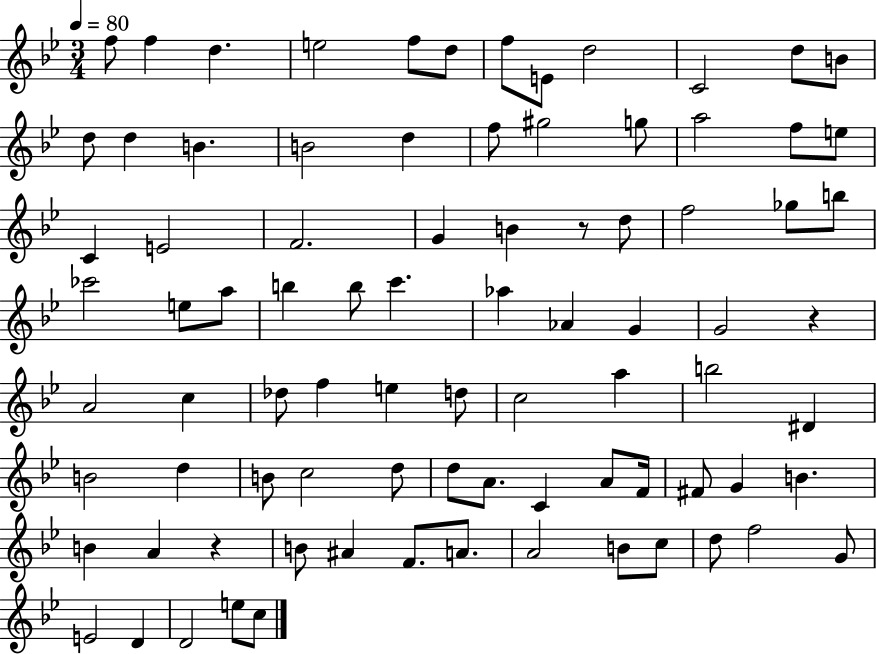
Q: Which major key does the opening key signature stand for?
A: Bb major